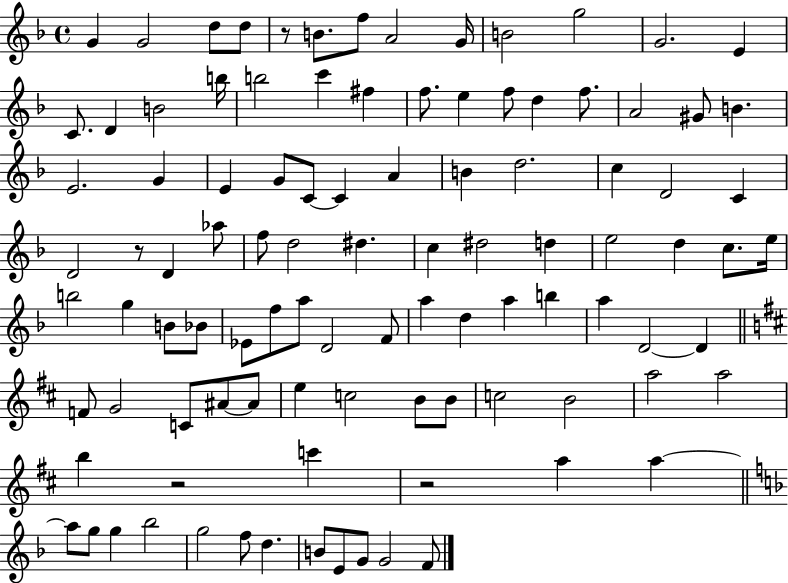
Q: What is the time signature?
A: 4/4